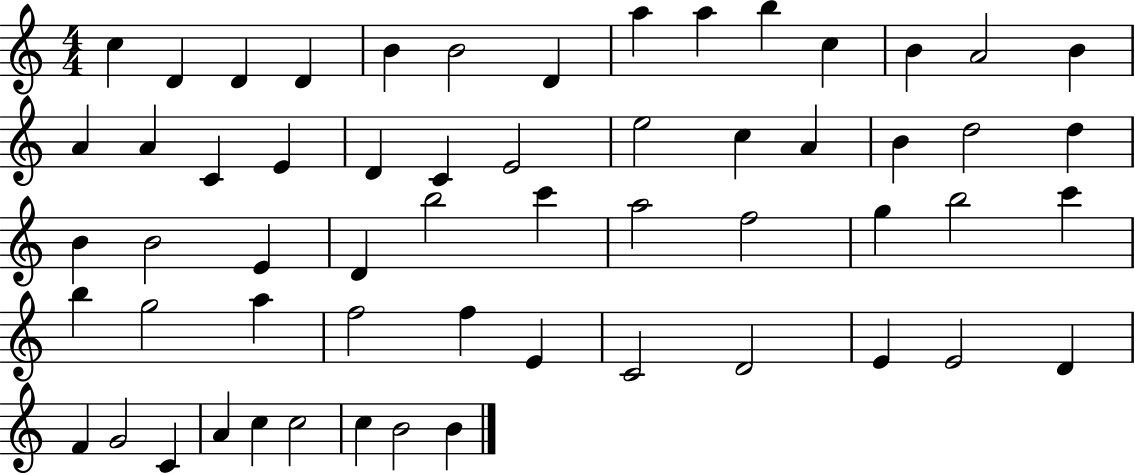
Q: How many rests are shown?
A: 0